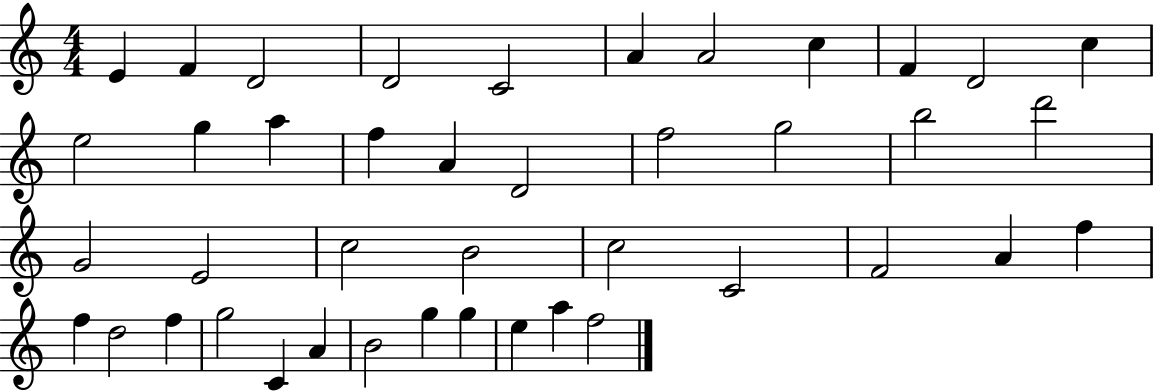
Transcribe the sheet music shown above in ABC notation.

X:1
T:
M:4/4
L:1/8
K:C
E2 F2 D4 | D4 C4 | A2 A4 c2 | F2 D4 c2 |
e4 g2 a2 | f2 A2 D4 | f4 g4 | b4 d'4 |
G4 E4 | c4 B4 | c4 C4 | F4 A2 f2 |
f2 d4 f2 | g4 C2 A2 | B4 g2 g2 | e2 a2 f4 |]